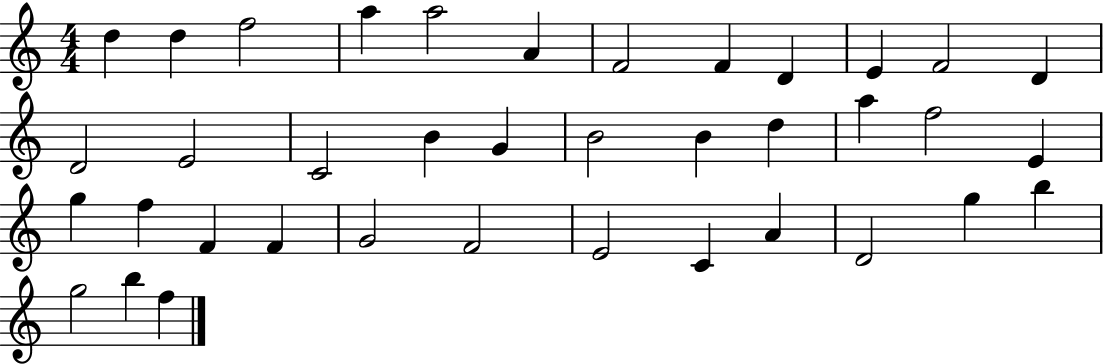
X:1
T:
M:4/4
L:1/8
K:C
d2 d2 f4 | a2 a4 A2 | F4 F2 D2 | E2 F4 D2 |
D4 E4 | C4 B2 G2 | B4 B2 d2 | a2 f4 E2 |
g2 f2 F2 F2 | G4 F4 | E4 C2 A2 | D4 g2 b2 |
g4 b2 f2 |]